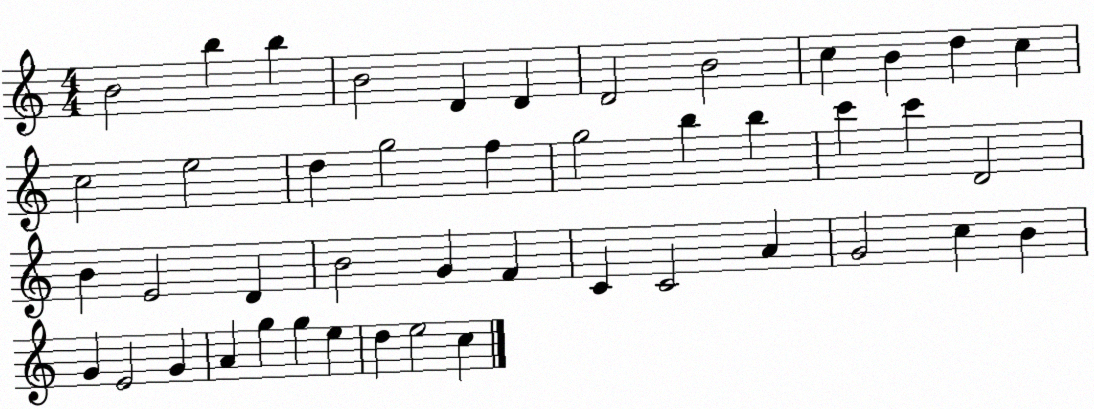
X:1
T:
M:4/4
L:1/8
K:C
B4 b2 b2 | B4 D2 D2 | D4 B4 | c2 B2 d2 c2 |
c4 e4 | d2 g4 f2 | g4 b2 b2 | c'2 c'2 D4 |
B2 E4 D2 | B4 G2 F2 | C2 C4 A2 | G4 c2 B2 |
G2 E4 G2 | A2 g2 g2 e2 | d2 e4 c2 |]